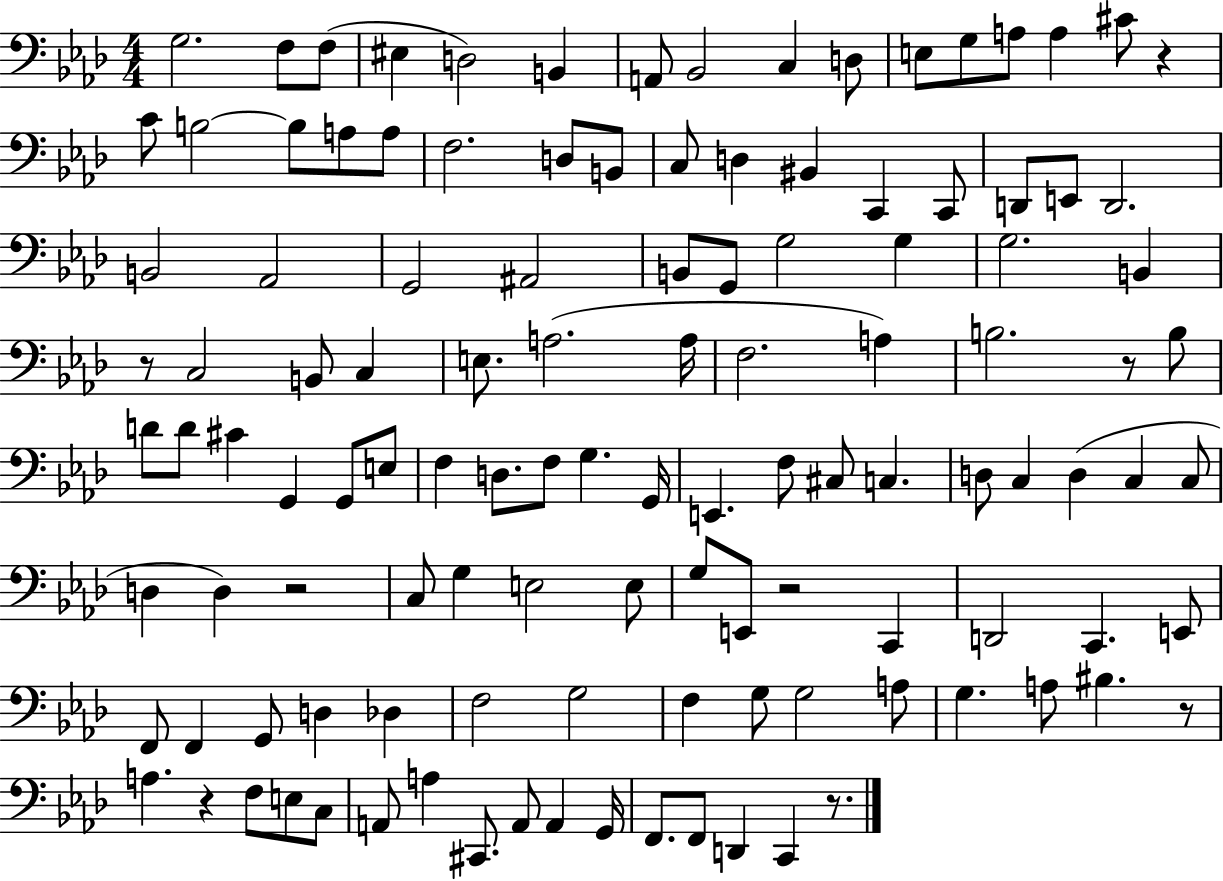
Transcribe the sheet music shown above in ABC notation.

X:1
T:
M:4/4
L:1/8
K:Ab clef=bass
G,6 F, (F, | ^E,2 =D,4) =B,,2 | =A,, B,,4 C,2 =D, | =E, G, =A, =A,2 ^C z2 |
C =B,4- =B, =A, =A, | F,6 =D, =B,, | C, =D,2 ^B,,2 C,,2 C,, | =D,, =E,, =D,,6 |
=B,,4 A,,4 | G,,4 ^A,,4 | =B,, G,, G,4 G,2 | G,6 =B,,2 |
z C,4 =B,, C,2 | =E,3/2 (=A,6 =A,/2 | F,6 =A,2) | =B,6 z =B, |
=D =D ^C2 G,,2 G,, =E, | F,2 =D,3/2 F, G,3 G,,/2 | =E,,3 F, ^C, =C,3 | =D, C,2 (=D,2 C,2 C, |
=D,2 =D,2) z4 | C, G,2 =E,4 =E, | G, =E,, z4 C,,2 | =D,,4 C,,3 =E,, |
F,, F,,2 G,, =D,2 _D,2 | F,4 G,4 | F,2 G, G,4 =A, | G,3 =A, ^B,3 z |
=A,3 z2 F, =E, C, | =A,, =A,2 ^C,,3/2 =A,, =A,,2 G,,/2 | F,,3/2 F,, =D,,2 C,,2 z3/2 |]